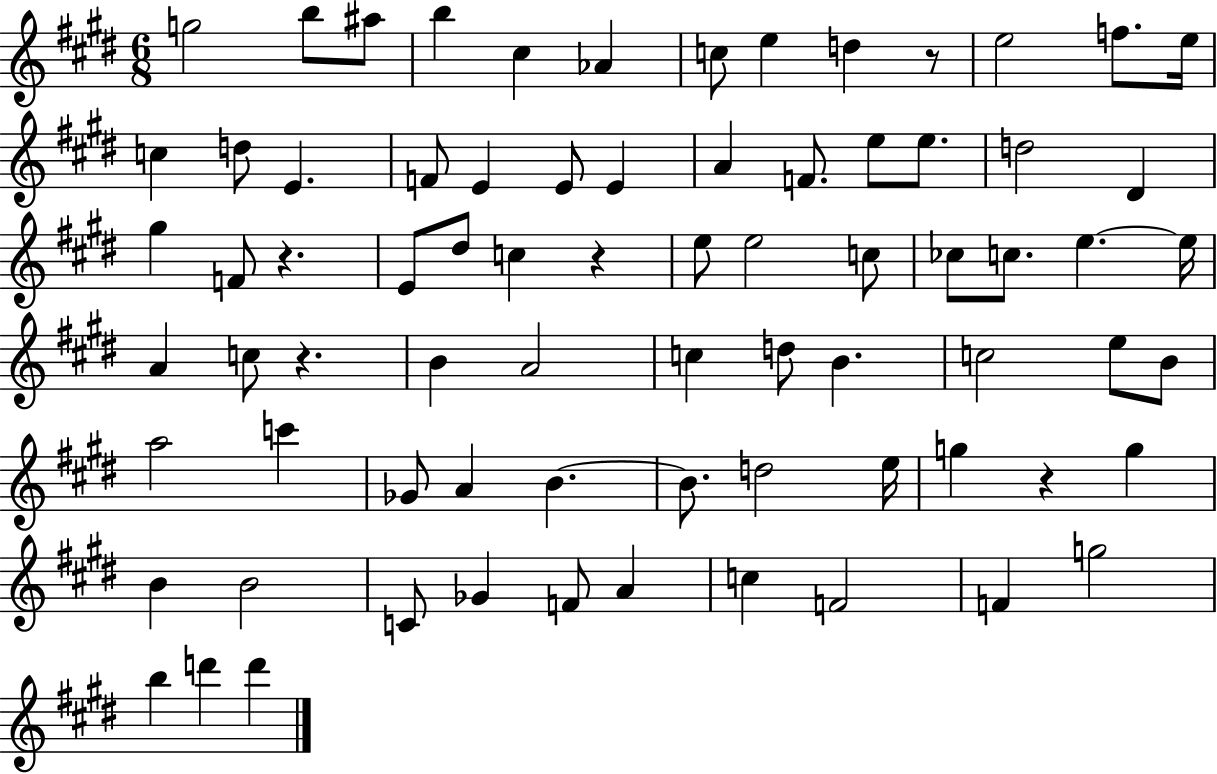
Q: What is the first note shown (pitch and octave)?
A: G5